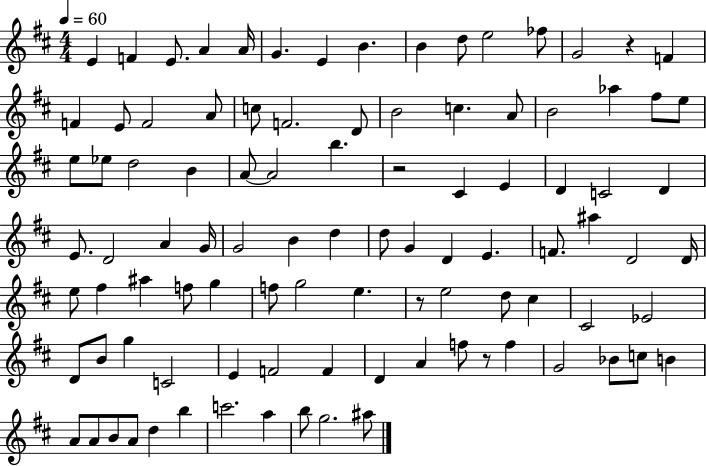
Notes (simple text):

E4/q F4/q E4/e. A4/q A4/s G4/q. E4/q B4/q. B4/q D5/e E5/h Fb5/e G4/h R/q F4/q F4/q E4/e F4/h A4/e C5/e F4/h. D4/e B4/h C5/q. A4/e B4/h Ab5/q F#5/e E5/e E5/e Eb5/e D5/h B4/q A4/e A4/h B5/q. R/h C#4/q E4/q D4/q C4/h D4/q E4/e. D4/h A4/q G4/s G4/h B4/q D5/q D5/e G4/q D4/q E4/q. F4/e. A#5/q D4/h D4/s E5/e F#5/q A#5/q F5/e G5/q F5/e G5/h E5/q. R/e E5/h D5/e C#5/q C#4/h Eb4/h D4/e B4/e G5/q C4/h E4/q F4/h F4/q D4/q A4/q F5/e R/e F5/q G4/h Bb4/e C5/e B4/q A4/e A4/e B4/e A4/e D5/q B5/q C6/h. A5/q B5/e G5/h. A#5/e